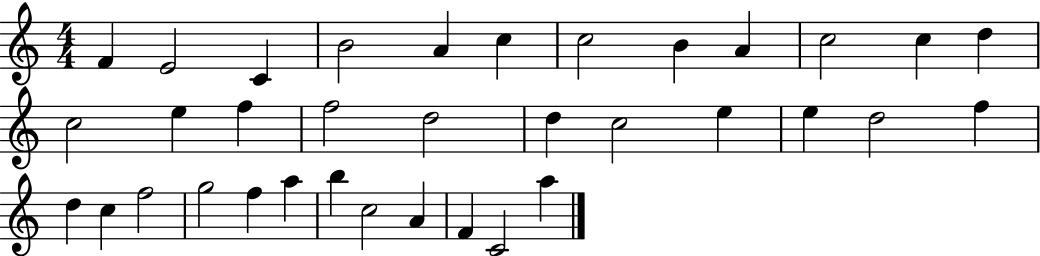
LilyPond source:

{
  \clef treble
  \numericTimeSignature
  \time 4/4
  \key c \major
  f'4 e'2 c'4 | b'2 a'4 c''4 | c''2 b'4 a'4 | c''2 c''4 d''4 | \break c''2 e''4 f''4 | f''2 d''2 | d''4 c''2 e''4 | e''4 d''2 f''4 | \break d''4 c''4 f''2 | g''2 f''4 a''4 | b''4 c''2 a'4 | f'4 c'2 a''4 | \break \bar "|."
}